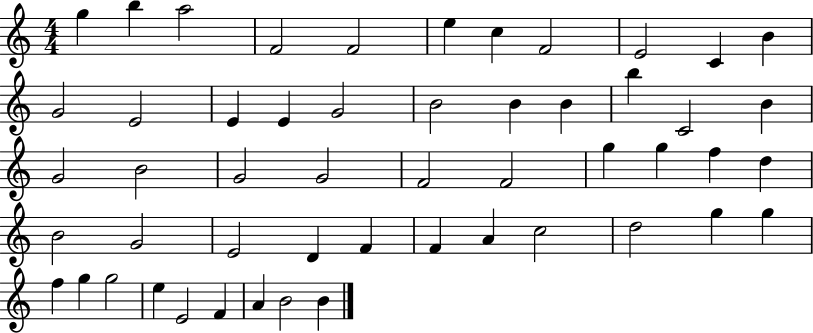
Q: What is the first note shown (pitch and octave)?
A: G5